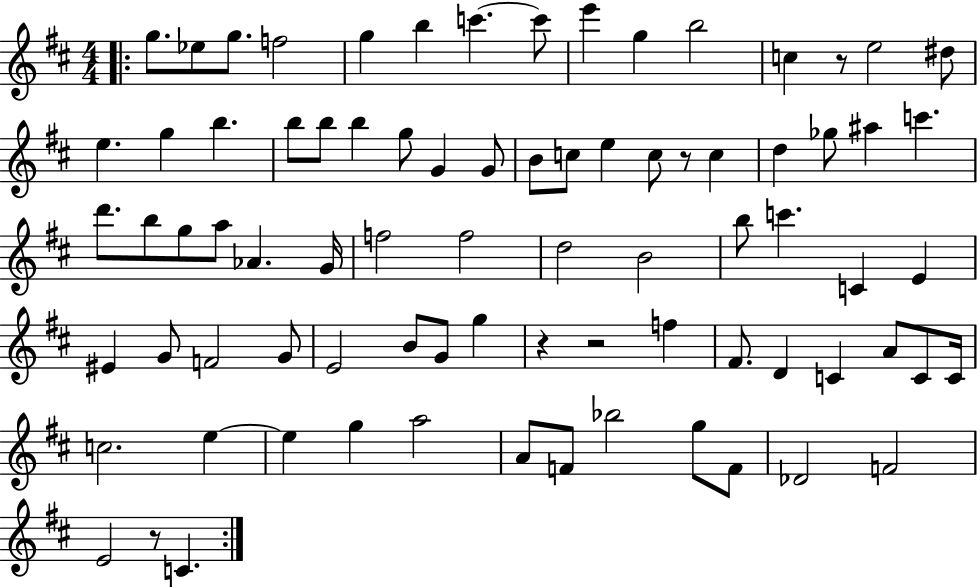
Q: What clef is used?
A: treble